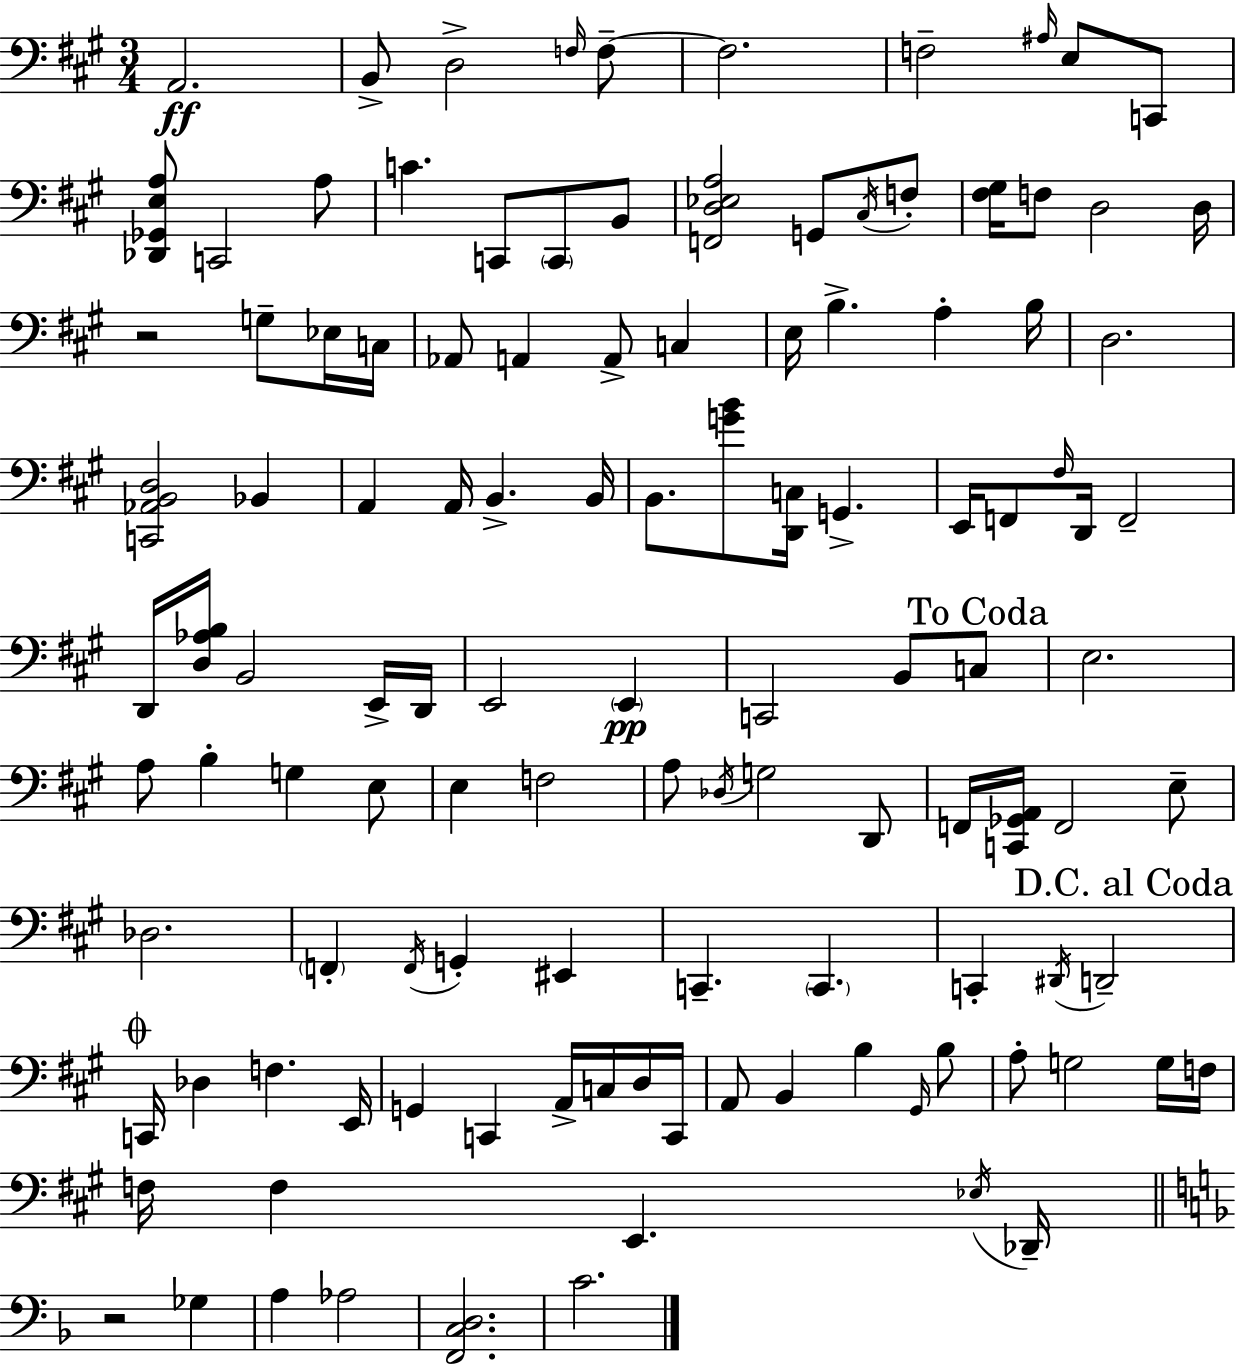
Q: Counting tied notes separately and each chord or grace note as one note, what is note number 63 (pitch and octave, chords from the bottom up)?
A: E3